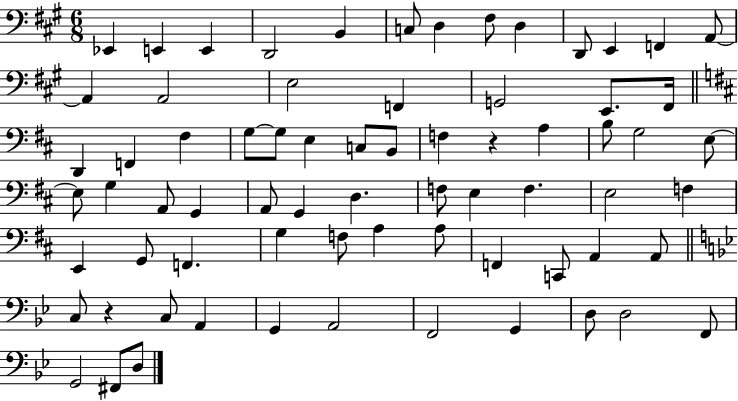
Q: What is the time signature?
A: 6/8